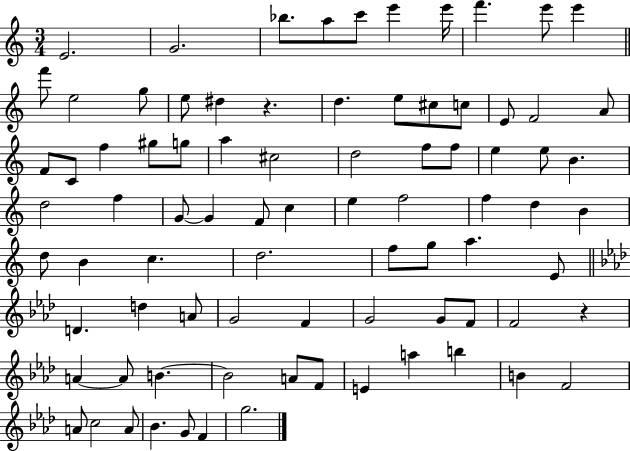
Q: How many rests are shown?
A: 2